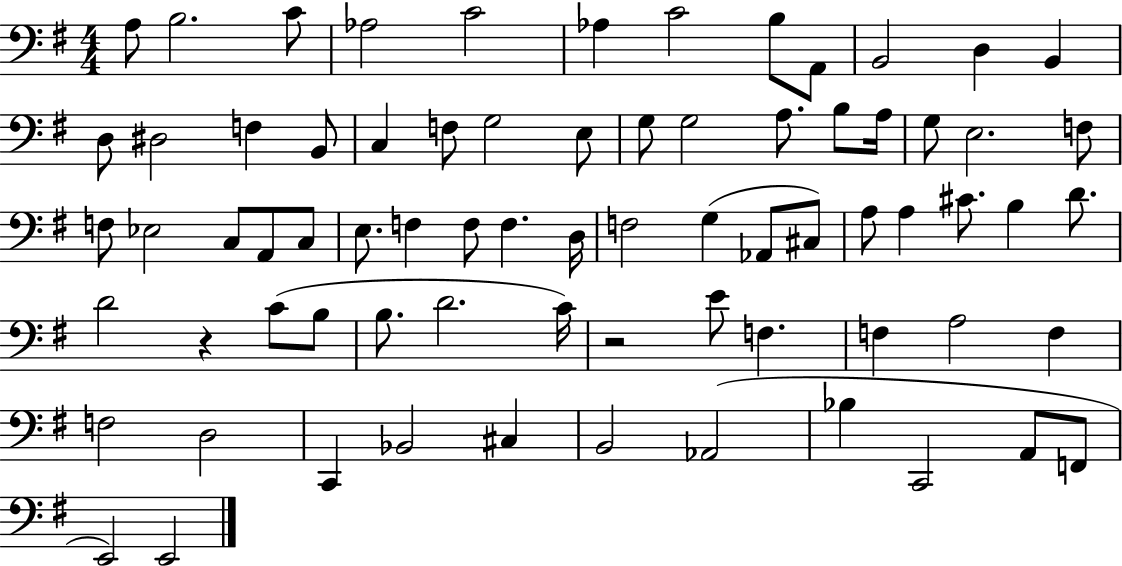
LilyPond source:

{
  \clef bass
  \numericTimeSignature
  \time 4/4
  \key g \major
  a8 b2. c'8 | aes2 c'2 | aes4 c'2 b8 a,8 | b,2 d4 b,4 | \break d8 dis2 f4 b,8 | c4 f8 g2 e8 | g8 g2 a8. b8 a16 | g8 e2. f8 | \break f8 ees2 c8 a,8 c8 | e8. f4 f8 f4. d16 | f2 g4( aes,8 cis8) | a8 a4 cis'8. b4 d'8. | \break d'2 r4 c'8( b8 | b8. d'2. c'16) | r2 e'8 f4. | f4 a2 f4 | \break f2 d2 | c,4 bes,2 cis4 | b,2 aes,2( | bes4 c,2 a,8 f,8 | \break e,2) e,2 | \bar "|."
}